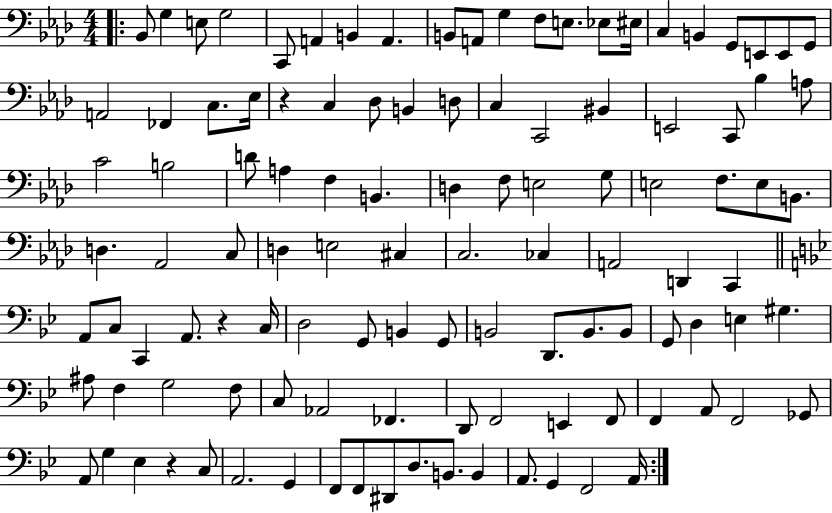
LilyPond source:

{
  \clef bass
  \numericTimeSignature
  \time 4/4
  \key aes \major
  \repeat volta 2 { \bar ".|:" bes,8 g4 e8 g2 | c,8 a,4 b,4 a,4. | b,8 a,8 g4 f8 e8. ees8 eis16 | c4 b,4 g,8 e,8 e,8 g,8 | \break a,2 fes,4 c8. ees16 | r4 c4 des8 b,4 d8 | c4 c,2 bis,4 | e,2 c,8 bes4 a8 | \break c'2 b2 | d'8 a4 f4 b,4. | d4 f8 e2 g8 | e2 f8. e8 b,8. | \break d4. aes,2 c8 | d4 e2 cis4 | c2. ces4 | a,2 d,4 c,4 | \break \bar "||" \break \key g \minor a,8 c8 c,4 a,8. r4 c16 | d2 g,8 b,4 g,8 | b,2 d,8. b,8. b,8 | g,8 d4 e4 gis4. | \break ais8 f4 g2 f8 | c8 aes,2 fes,4. | d,8 f,2 e,4 f,8 | f,4 a,8 f,2 ges,8 | \break a,8 g4 ees4 r4 c8 | a,2. g,4 | f,8 f,8 dis,8 d8. b,8. b,4 | a,8. g,4 f,2 a,16 | \break }
}